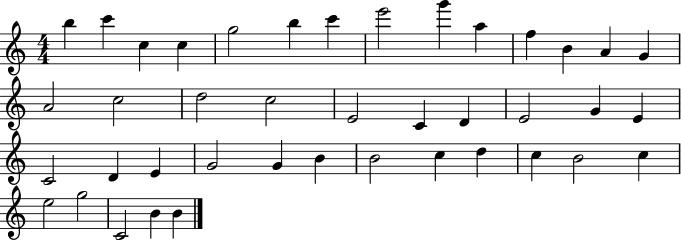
{
  \clef treble
  \numericTimeSignature
  \time 4/4
  \key c \major
  b''4 c'''4 c''4 c''4 | g''2 b''4 c'''4 | e'''2 g'''4 a''4 | f''4 b'4 a'4 g'4 | \break a'2 c''2 | d''2 c''2 | e'2 c'4 d'4 | e'2 g'4 e'4 | \break c'2 d'4 e'4 | g'2 g'4 b'4 | b'2 c''4 d''4 | c''4 b'2 c''4 | \break e''2 g''2 | c'2 b'4 b'4 | \bar "|."
}